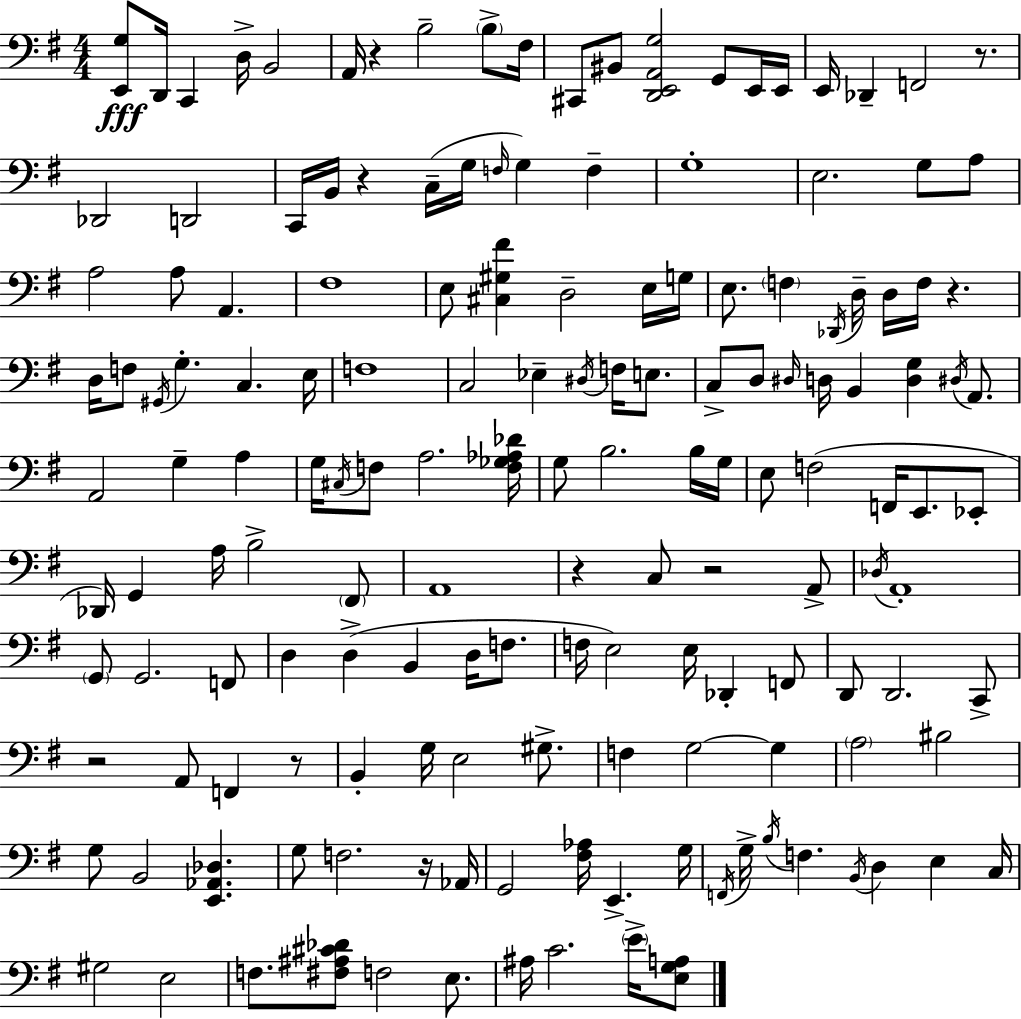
{
  \clef bass
  \numericTimeSignature
  \time 4/4
  \key g \major
  <e, g>8\fff d,16 c,4 d16-> b,2 | a,16 r4 b2-- \parenthesize b8-> fis16 | cis,8 bis,8 <d, e, a, g>2 g,8 e,16 e,16 | e,16 des,4-- f,2 r8. | \break des,2 d,2 | c,16 b,16 r4 c16--( g16 \grace { f16 } g4) f4-- | g1-. | e2. g8 a8 | \break a2 a8 a,4. | fis1 | e8 <cis gis fis'>4 d2-- e16 g16 | e8. \parenthesize f4 \acciaccatura { des,16 } d16-- d16 f16 r4. | \break d16 f8 \acciaccatura { gis,16 } g4.-. c4. e16 | f1 | c2 ees4-- \acciaccatura { dis16 } f16 e8. | c8-> d8 \grace { dis16 } d16 b,4 <d g>4 \acciaccatura { dis16 } a,8. | \break a,2 g4-- a4 | g16 \acciaccatura { cis16 } f8 a2. <f ges aes des'>16 | g8 b2. b16 g16 | e8 f2( f,16 e,8. ees,8-. | \break des,16) g,4 a16 b2-> \parenthesize fis,8 | a,1 | r4 c8 r2 a,8-> | \acciaccatura { des16 } a,1-. | \break \parenthesize g,8 g,2. f,8 | d4 d4->( b,4 d16 f8. | f16 e2) e16 des,4-. f,8 | d,8 d,2. c,8-> | \break r2 a,8 f,4 r8 | b,4-. g16 e2 gis8.-> | f4 g2~ g4 | \parenthesize a2 bis2 | \break g8 b,2 <e, aes, des>4. | g8 f2. r16 aes,16 | g,2 <fis aes>16 e,4.-> g16 | \acciaccatura { f,16 } g16-> \acciaccatura { b16 } f4. \acciaccatura { b,16 } d4 e4 c16 | \break gis2 e2 | f8. <fis ais cis' des'>8 f2 e8. | ais16 c'2. \parenthesize e'16-> <e g a>8 | \bar "|."
}